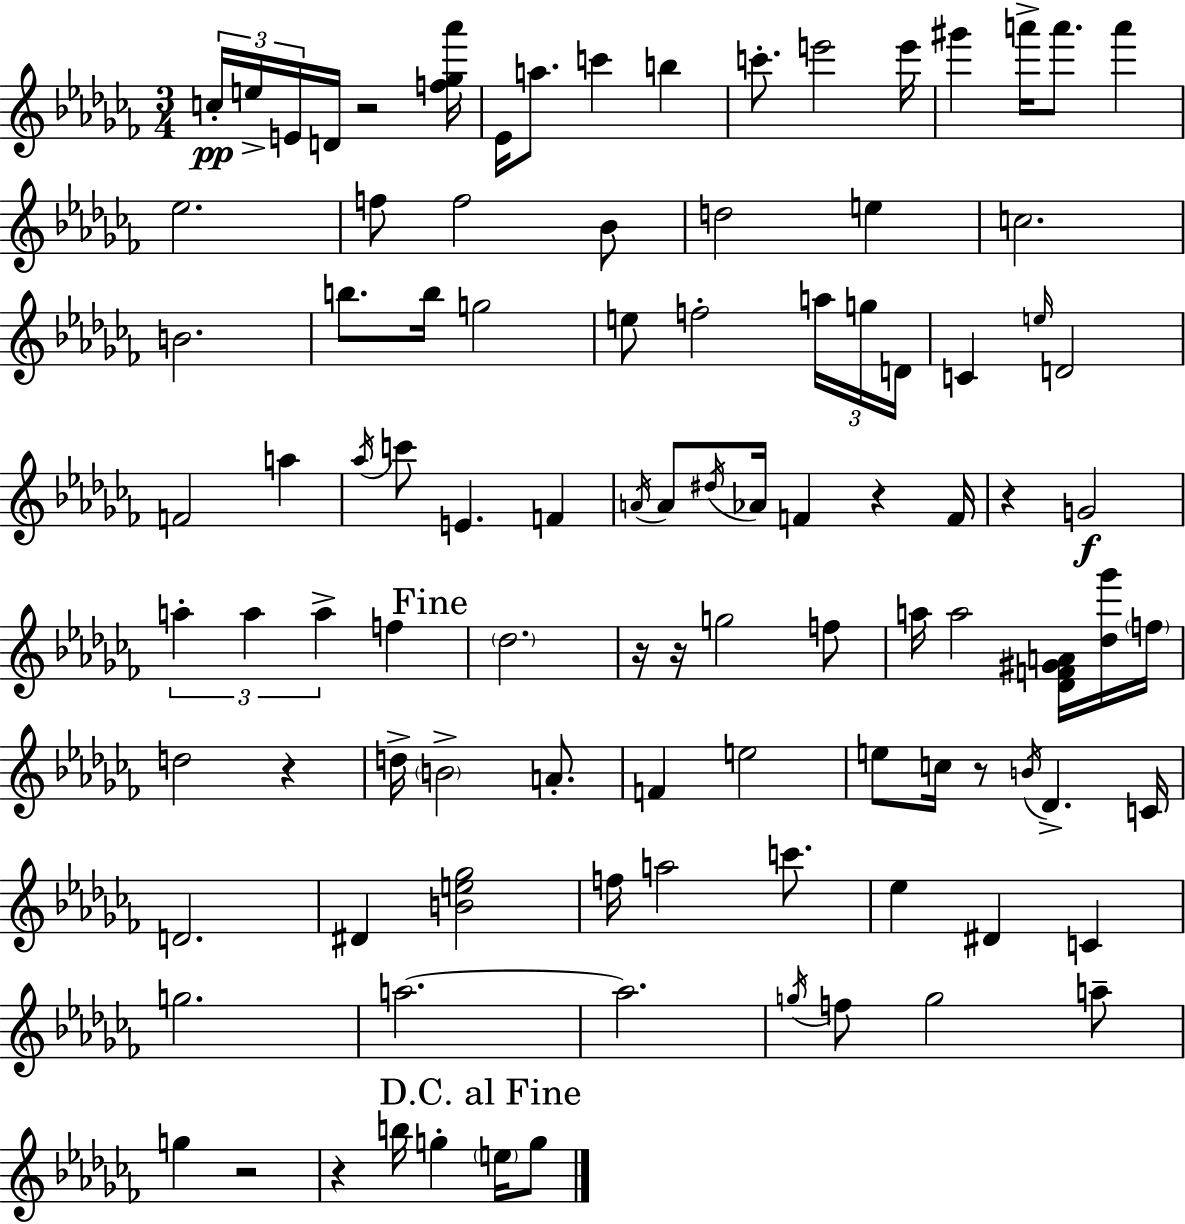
{
  \clef treble
  \numericTimeSignature
  \time 3/4
  \key aes \minor
  \tuplet 3/2 { c''16-.\pp e''16-> e'16 } d'16 r2 <f'' ges'' aes'''>16 | ees'16 a''8. c'''4 b''4 | c'''8.-. e'''2 e'''16 | gis'''4 a'''16-> a'''8. a'''4 | \break ees''2. | f''8 f''2 bes'8 | d''2 e''4 | c''2. | \break b'2. | b''8. b''16 g''2 | e''8 f''2-. \tuplet 3/2 { a''16 g''16 d'16 } | c'4 \grace { e''16 } d'2 | \break f'2 a''4 | \acciaccatura { aes''16 } c'''8 e'4. f'4 | \acciaccatura { a'16 } a'8 \acciaccatura { dis''16 } aes'16 f'4 r4 f'16 | r4 g'2\f | \break \tuplet 3/2 { a''4-. a''4 a''4-> } f''4 | \once \override Score.RehearsalMark.break-visibility = #begin-of-line-invisible \once \override Score.RehearsalMark.self-alignment-X = #RIGHT \mark "Fine" \parenthesize des''2. | r16 r16 g''2 f''8 | a''16 a''2 <des' f' gis' a'>16 <des'' ges'''>16 \parenthesize f''16 | \break d''2 r4 | d''16-> \parenthesize b'2-> a'8.-. | f'4 e''2 | e''8 c''16 r8 \acciaccatura { b'16 } des'4.-> c'16 | \break d'2. | dis'4 <b' e'' ges''>2 | f''16 a''2 c'''8. | ees''4 dis'4 c'4 | \break g''2. | a''2.~ | a''2. | \acciaccatura { g''16 } f''8 g''2 a''8-- | \break g''4 r2 | r4 b''16 g''4-. \parenthesize e''16 g''8 | \once \override Score.RehearsalMark.break-visibility = #begin-of-line-invisible \once \override Score.RehearsalMark.self-alignment-X = #RIGHT \mark "D.C. al Fine" \bar "|."
}